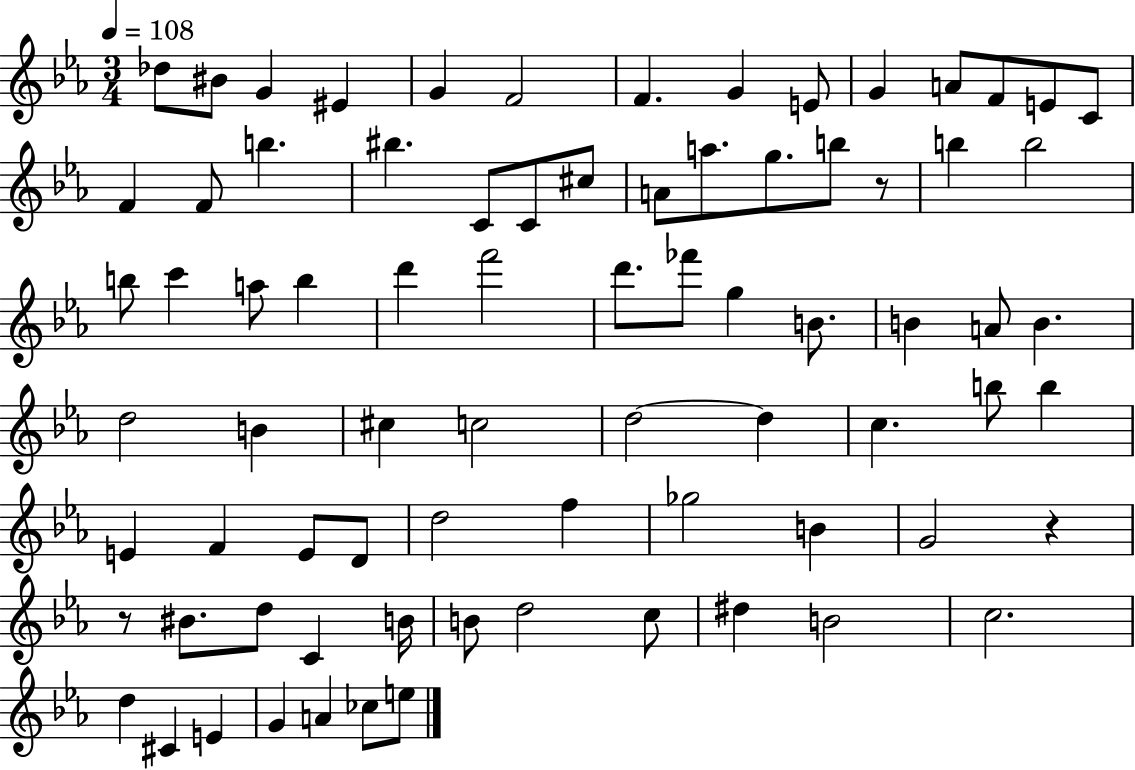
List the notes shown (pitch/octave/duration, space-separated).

Db5/e B#4/e G4/q E#4/q G4/q F4/h F4/q. G4/q E4/e G4/q A4/e F4/e E4/e C4/e F4/q F4/e B5/q. B#5/q. C4/e C4/e C#5/e A4/e A5/e. G5/e. B5/e R/e B5/q B5/h B5/e C6/q A5/e B5/q D6/q F6/h D6/e. Fb6/e G5/q B4/e. B4/q A4/e B4/q. D5/h B4/q C#5/q C5/h D5/h D5/q C5/q. B5/e B5/q E4/q F4/q E4/e D4/e D5/h F5/q Gb5/h B4/q G4/h R/q R/e B#4/e. D5/e C4/q B4/s B4/e D5/h C5/e D#5/q B4/h C5/h. D5/q C#4/q E4/q G4/q A4/q Cb5/e E5/e